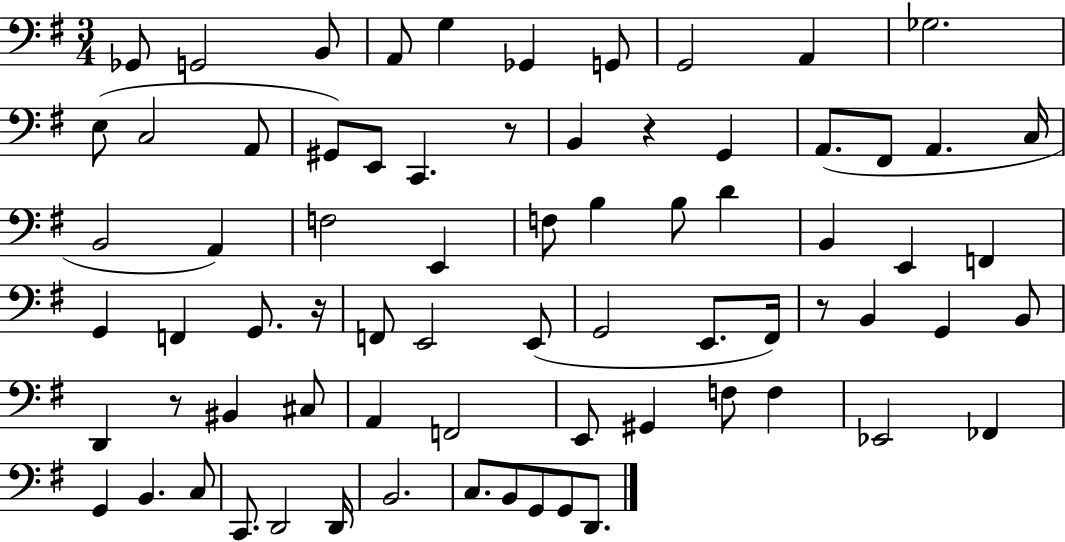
Gb2/e G2/h B2/e A2/e G3/q Gb2/q G2/e G2/h A2/q Gb3/h. E3/e C3/h A2/e G#2/e E2/e C2/q. R/e B2/q R/q G2/q A2/e. F#2/e A2/q. C3/s B2/h A2/q F3/h E2/q F3/e B3/q B3/e D4/q B2/q E2/q F2/q G2/q F2/q G2/e. R/s F2/e E2/h E2/e G2/h E2/e. F#2/s R/e B2/q G2/q B2/e D2/q R/e B#2/q C#3/e A2/q F2/h E2/e G#2/q F3/e F3/q Eb2/h Fb2/q G2/q B2/q. C3/e C2/e. D2/h D2/s B2/h. C3/e. B2/e G2/e G2/e D2/e.